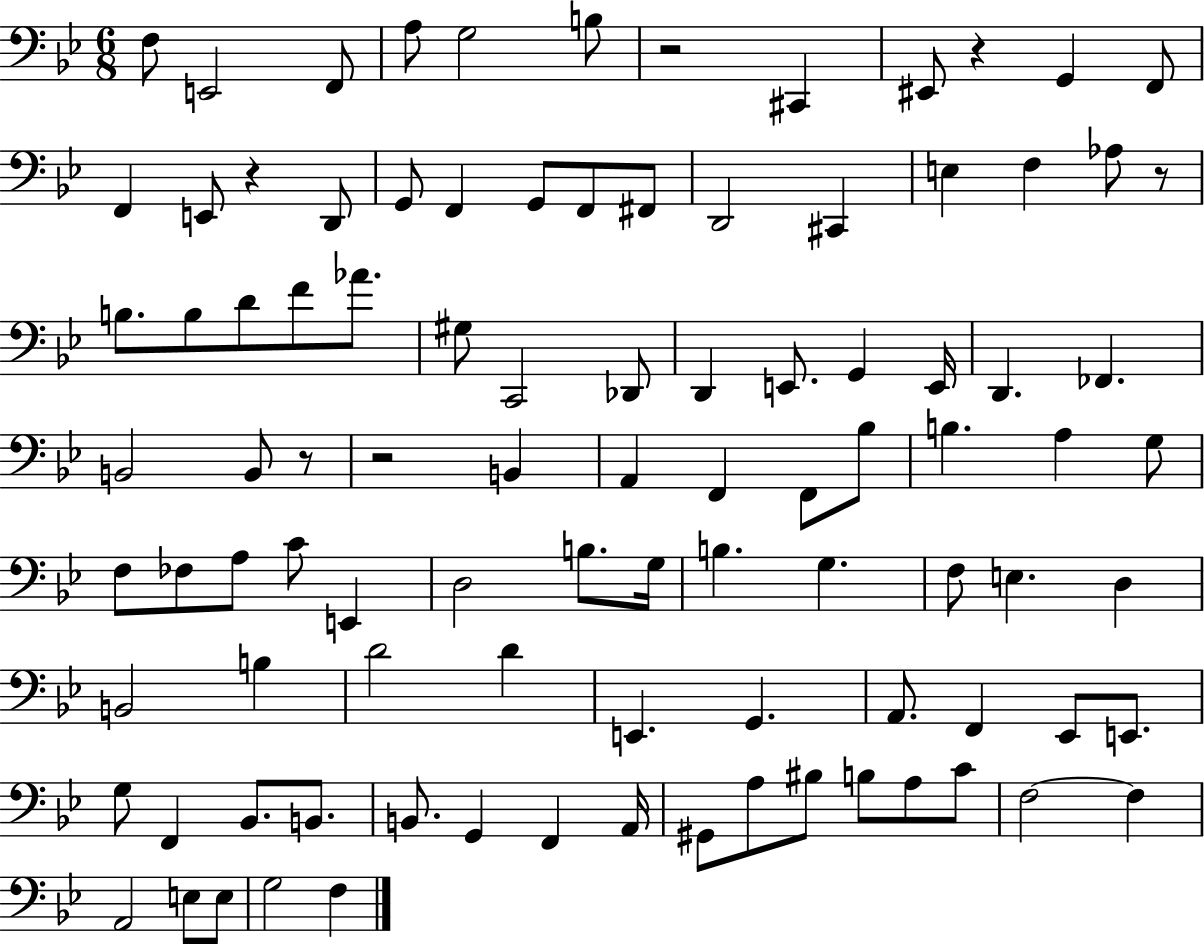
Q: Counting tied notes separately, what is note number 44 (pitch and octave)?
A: Bb3